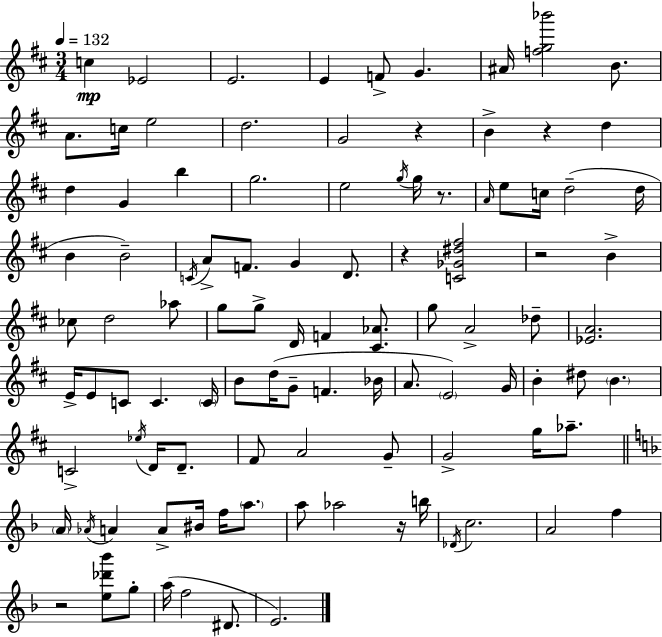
{
  \clef treble
  \numericTimeSignature
  \time 3/4
  \key d \major
  \tempo 4 = 132
  c''4\mp ees'2 | e'2. | e'4 f'8-> g'4. | ais'16 <f'' g'' bes'''>2 b'8. | \break a'8. c''16 e''2 | d''2. | g'2 r4 | b'4-> r4 d''4 | \break d''4 g'4 b''4 | g''2. | e''2 \acciaccatura { g''16 } g''16 r8. | \grace { a'16 } e''8 c''16 d''2--( d''16 | \break b'4 b'2--) | \acciaccatura { c'16 } a'8-> f'8. g'4 d'8. | r4 <c' ges' dis'' fis''>2 | r2 b'4-> | \break ces''8 d''2 aes''8 | g''8 g''8-> d'16 f'4 <cis' aes'>8. | g''8 a'2-> des''8-- | <ees' a'>2. | \break e'16-> e'8 c'8 c'4. \parenthesize c'16 | b'8 d''16( g'8-- f'4. bes'16 | a'8. \parenthesize e'2) g'16 | b'4-. dis''8 \parenthesize b'4. | \break c'2-> \acciaccatura { ees''16 } d'16 d'8.-- | fis'8 a'2 g'8-- | g'2-> g''16 aes''8.-- | \bar "||" \break \key d \minor \parenthesize a'16 \acciaccatura { aes'16 } a'4 a'8-> bis'16 f''16 \parenthesize a''8. | a''8 aes''2 r16 b''16 | \acciaccatura { des'16 } c''2. | a'2 f''4 | \break r2 <e'' des''' bes'''>8 g''8-. | a''16( f''2 dis'8. | e'2.) | \bar "|."
}